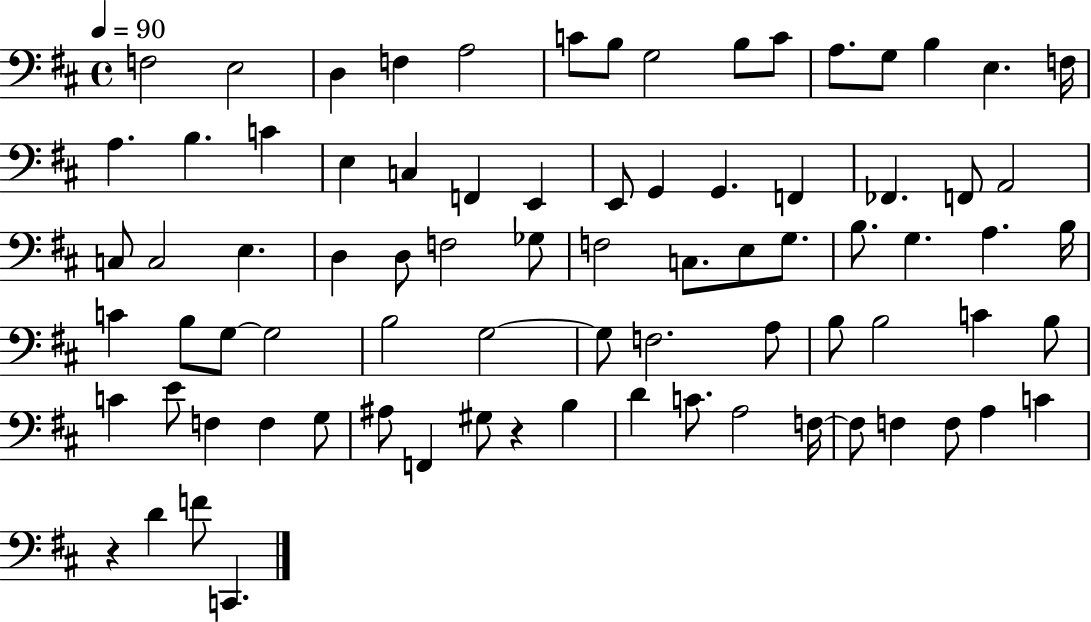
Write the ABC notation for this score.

X:1
T:
M:C
L:1/8
Q:1/4=90
K:D clef=bass
=F,4 E,4 | D,2 =F,2 A,4 | =C B, G,4 B, =C | A,3/2 G, B,2 E,3 =F,/2 |
A,3 B,3 =C2 | E,2 =C,2 =F,,2 E,,2 | E,, G,,2 G,,3 =F,,2 | _F,,3 =F,, A,,4 |
=C, =C,4 E,3 | D,2 D, =F,4 _G, | =F,4 =C,3/2 E, G,3/2 | B,3/2 G,3 A,3 B,/2 |
=C2 B, G,- G,4 | B,4 G,4- | G, =F,6 A, | B, B,4 =C2 B, |
=C2 E =F,2 =F,2 G, | ^A, =F,,2 ^G, z2 B,2 | D2 =C3/2 A,4 =F,/2- | =F, =F,2 =F, A,2 =C2 |
z2 D2 =F =C,,3 |]